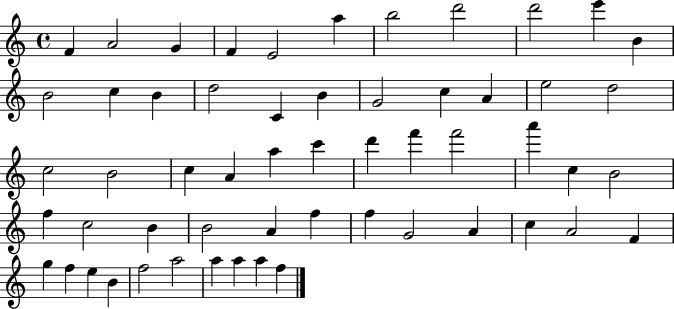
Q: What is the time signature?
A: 4/4